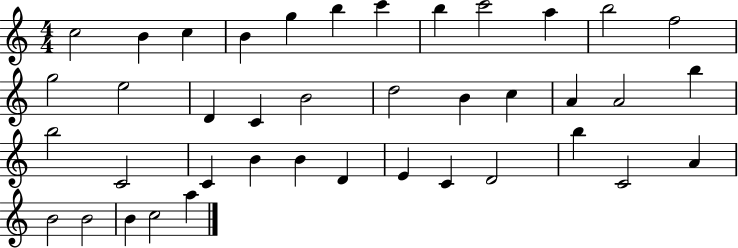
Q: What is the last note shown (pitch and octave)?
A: A5